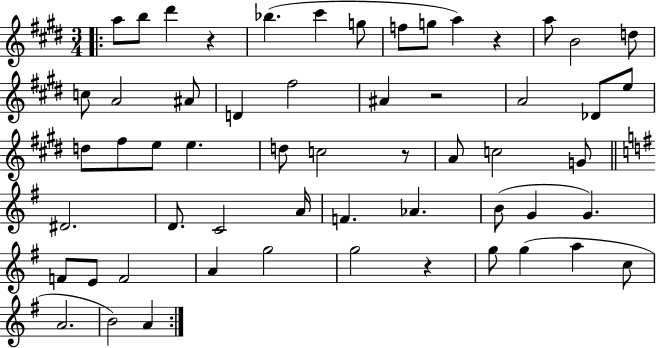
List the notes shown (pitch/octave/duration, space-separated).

A5/e B5/e D#6/q R/q Bb5/q. C#6/q G5/e F5/e G5/e A5/q R/q A5/e B4/h D5/e C5/e A4/h A#4/e D4/q F#5/h A#4/q R/h A4/h Db4/e E5/e D5/e F#5/e E5/e E5/q. D5/e C5/h R/e A4/e C5/h G4/e D#4/h. D4/e. C4/h A4/s F4/q. Ab4/q. B4/e G4/q G4/q. F4/e E4/e F4/h A4/q G5/h G5/h R/q G5/e G5/q A5/q C5/e A4/h. B4/h A4/q